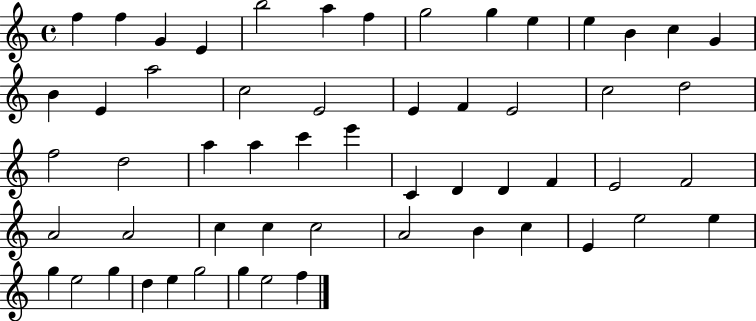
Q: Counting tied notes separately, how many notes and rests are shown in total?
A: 56